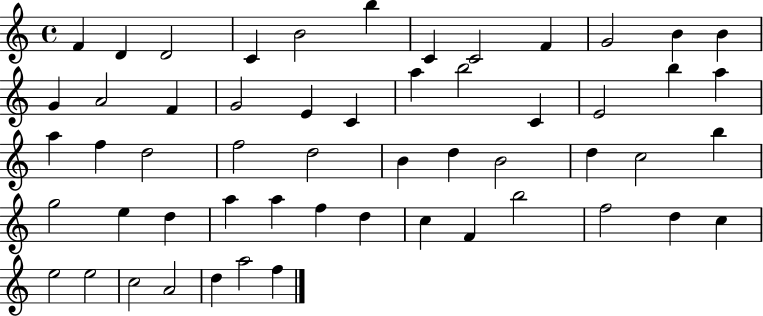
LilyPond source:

{
  \clef treble
  \time 4/4
  \defaultTimeSignature
  \key c \major
  f'4 d'4 d'2 | c'4 b'2 b''4 | c'4 c'2 f'4 | g'2 b'4 b'4 | \break g'4 a'2 f'4 | g'2 e'4 c'4 | a''4 b''2 c'4 | e'2 b''4 a''4 | \break a''4 f''4 d''2 | f''2 d''2 | b'4 d''4 b'2 | d''4 c''2 b''4 | \break g''2 e''4 d''4 | a''4 a''4 f''4 d''4 | c''4 f'4 b''2 | f''2 d''4 c''4 | \break e''2 e''2 | c''2 a'2 | d''4 a''2 f''4 | \bar "|."
}